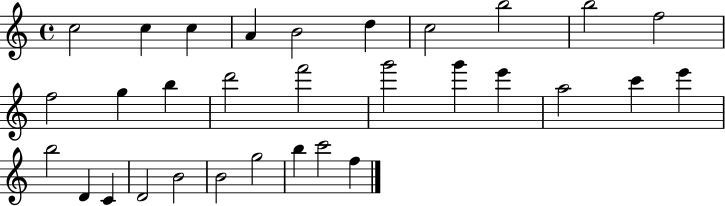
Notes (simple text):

C5/h C5/q C5/q A4/q B4/h D5/q C5/h B5/h B5/h F5/h F5/h G5/q B5/q D6/h F6/h G6/h G6/q E6/q A5/h C6/q E6/q B5/h D4/q C4/q D4/h B4/h B4/h G5/h B5/q C6/h F5/q